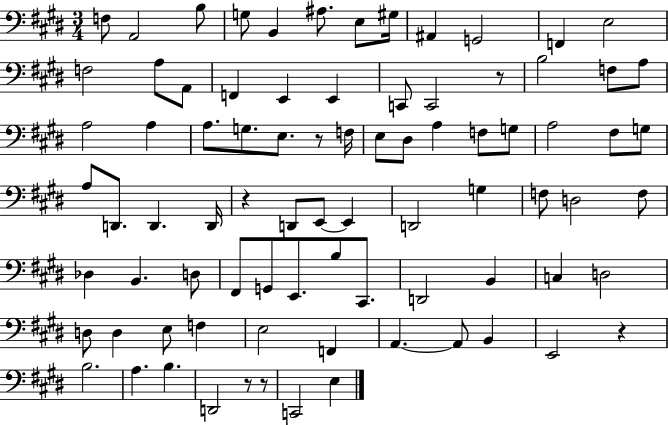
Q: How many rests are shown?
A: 6